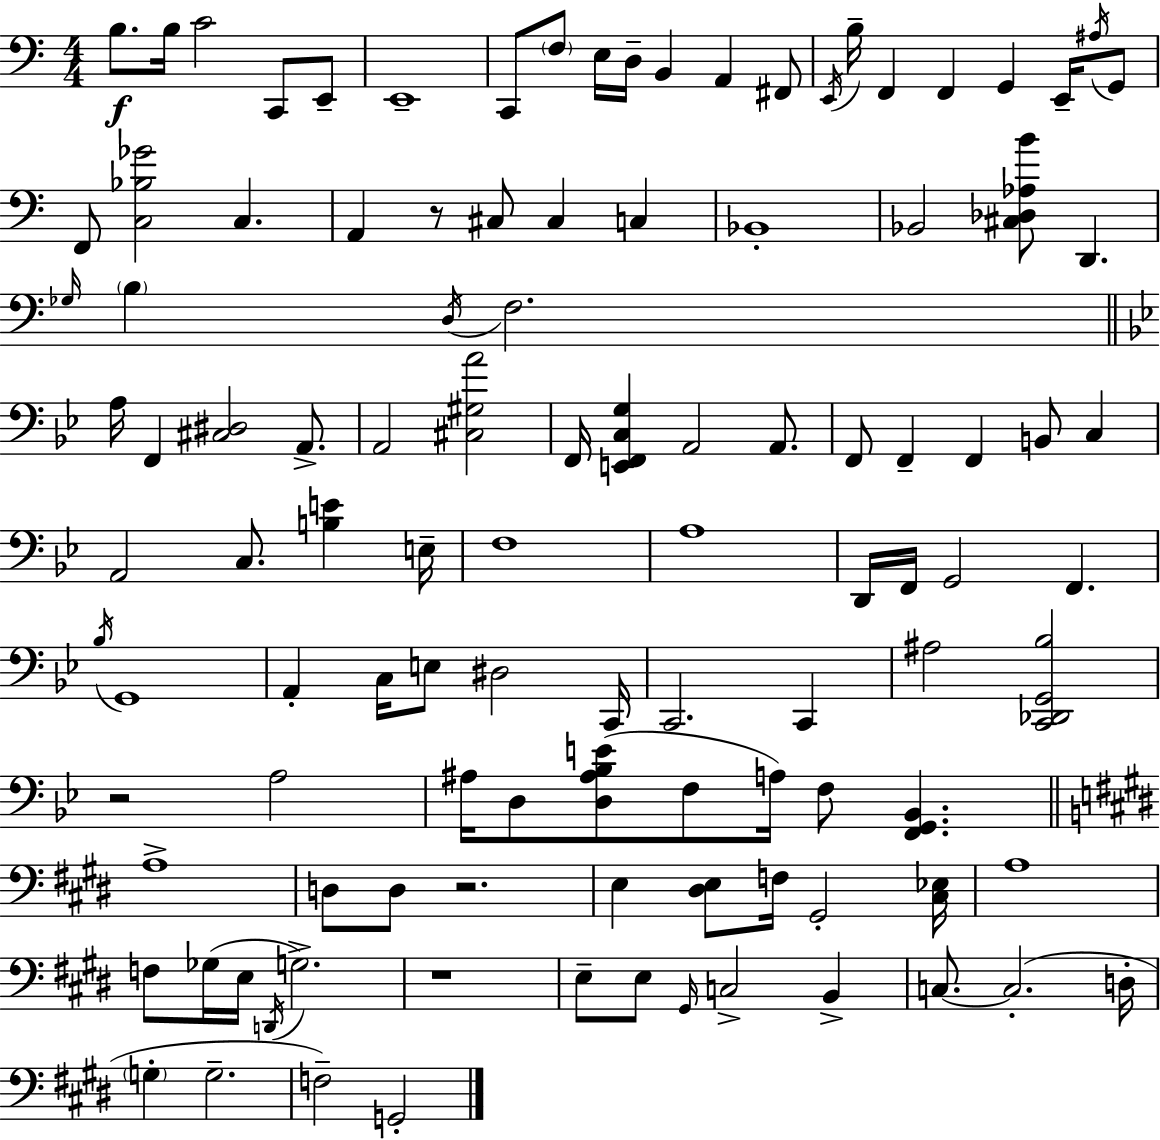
{
  \clef bass
  \numericTimeSignature
  \time 4/4
  \key a \minor
  b8.\f b16 c'2 c,8 e,8-- | e,1-- | c,8 \parenthesize f8 e16 d16-- b,4 a,4 fis,8 | \acciaccatura { e,16 } b16-- f,4 f,4 g,4 e,16-- \acciaccatura { ais16 } g,8 | \break f,8 <c bes ges'>2 c4. | a,4 r8 cis8 cis4 c4 | bes,1-. | bes,2 <cis des aes b'>8 d,4. | \break \grace { ges16 } \parenthesize b4 \acciaccatura { d16 } f2. | \bar "||" \break \key g \minor a16 f,4 <cis dis>2 a,8.-> | a,2 <cis gis a'>2 | f,16 <e, f, c g>4 a,2 a,8. | f,8 f,4-- f,4 b,8 c4 | \break a,2 c8. <b e'>4 e16-- | f1 | a1 | d,16 f,16 g,2 f,4. | \break \acciaccatura { bes16 } g,1 | a,4-. c16 e8 dis2 c,16 | c,2. c,4 | ais2 <c, des, g, bes>2 | \break r2 a2 | ais16 d8 <d ais bes e'>8( f8 a16) f8 <f, g, bes,>4. | \bar "||" \break \key e \major a1-> | d8 d8 r2. | e4 <dis e>8 f16 gis,2-. <cis ees>16 | a1 | \break f8 ges16( e16 \acciaccatura { d,16 }) g2.-> | r1 | e8-- e8 \grace { gis,16 } c2-> b,4-> | c8.~ c2.-.( d16-. | \break \parenthesize g4-. g2.-- | f2--) g,2-. | \bar "|."
}